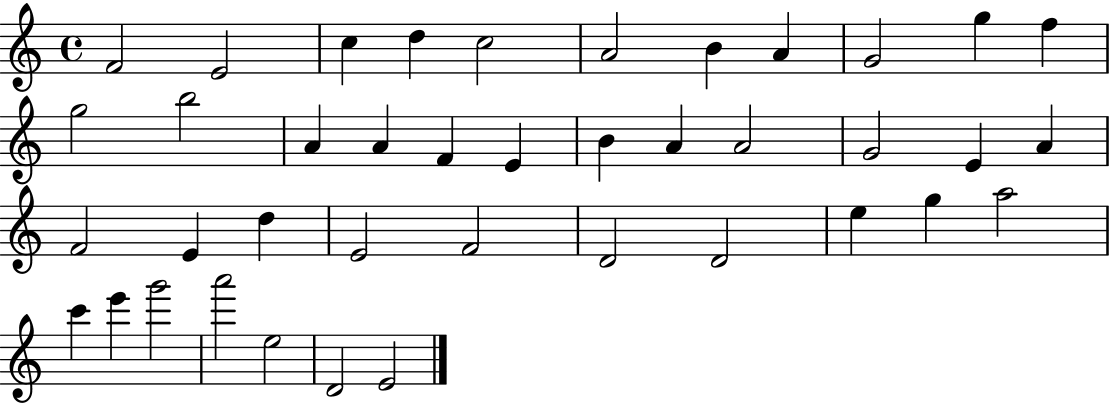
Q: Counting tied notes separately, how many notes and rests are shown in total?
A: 40